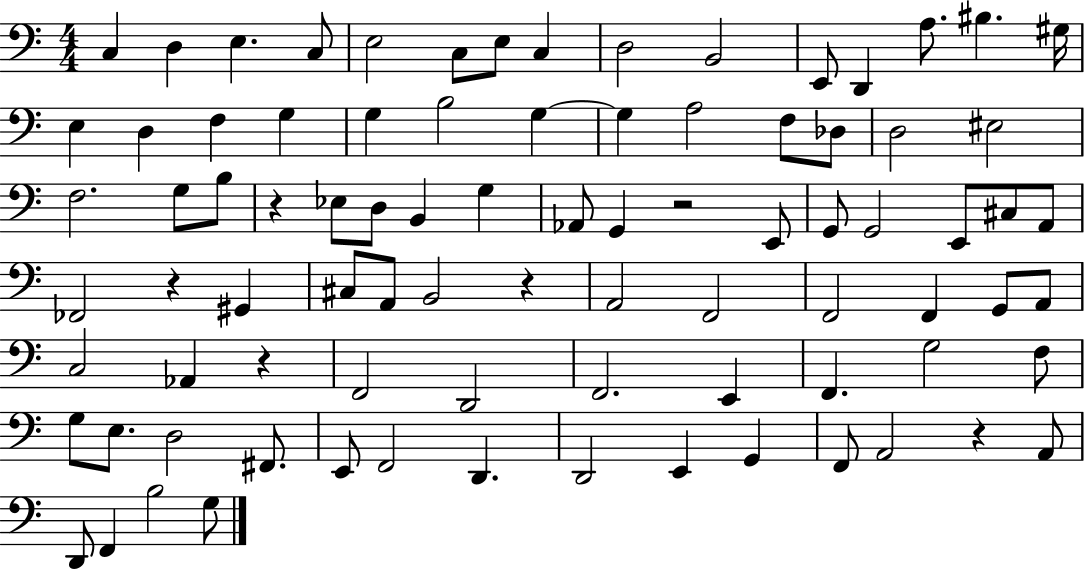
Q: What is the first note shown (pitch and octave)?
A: C3